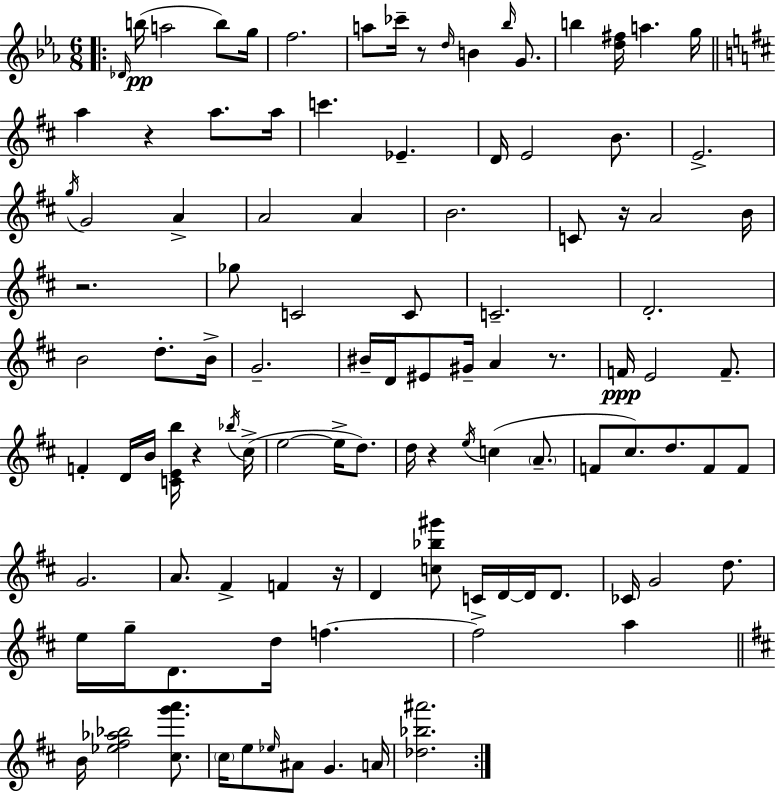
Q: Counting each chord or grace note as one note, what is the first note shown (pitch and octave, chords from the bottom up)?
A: Db4